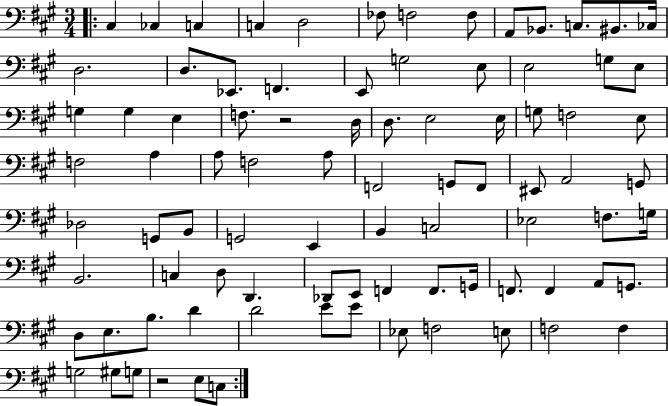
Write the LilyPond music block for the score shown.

{
  \clef bass
  \numericTimeSignature
  \time 3/4
  \key a \major
  \repeat volta 2 { \bar ".|:" cis4 ces4 c4 | c4 d2 | fes8 f2 f8 | a,8 bes,8. c8. bis,8. ces16 | \break d2. | d8. ees,8. f,4. | e,8 g2 e8 | e2 g8 e8 | \break g4 g4 e4 | f8. r2 d16 | d8. e2 e16 | g8 f2 e8 | \break f2 a4 | a8 f2 a8 | f,2 g,8 f,8 | eis,8 a,2 g,8 | \break des2 g,8 b,8 | g,2 e,4 | b,4 c2 | ees2 f8. g16 | \break b,2. | c4 d8 d,4. | des,8 e,8 f,4 f,8. g,16 | f,8. f,4 a,8 g,8. | \break d8 e8. b8. d'4 | d'2 e'8 e'8 | ees8 f2 e8 | f2 f4 | \break g2 gis8 g8 | r2 e8 c8 | }
}